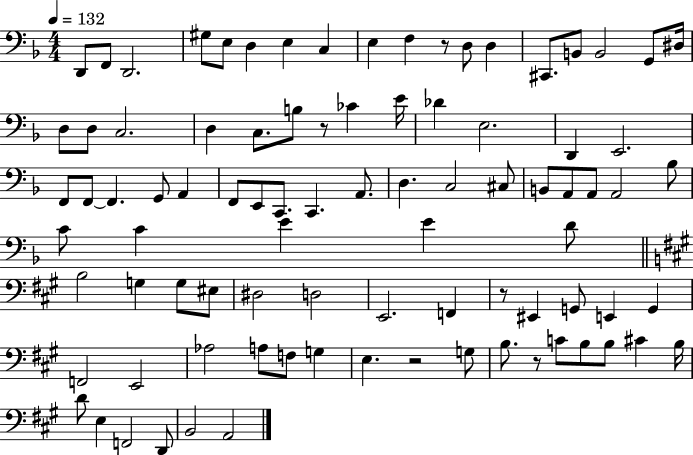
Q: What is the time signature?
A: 4/4